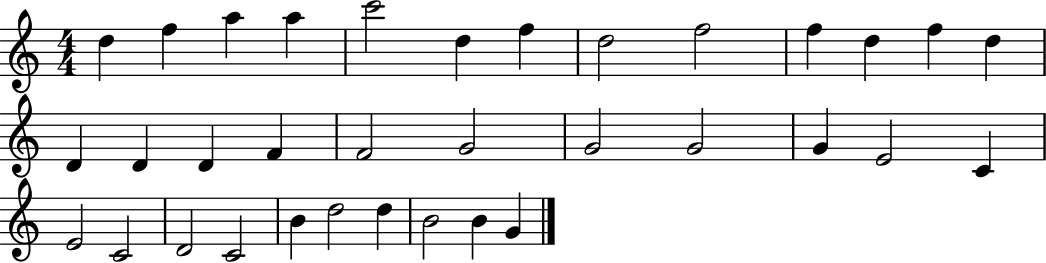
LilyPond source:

{
  \clef treble
  \numericTimeSignature
  \time 4/4
  \key c \major
  d''4 f''4 a''4 a''4 | c'''2 d''4 f''4 | d''2 f''2 | f''4 d''4 f''4 d''4 | \break d'4 d'4 d'4 f'4 | f'2 g'2 | g'2 g'2 | g'4 e'2 c'4 | \break e'2 c'2 | d'2 c'2 | b'4 d''2 d''4 | b'2 b'4 g'4 | \break \bar "|."
}